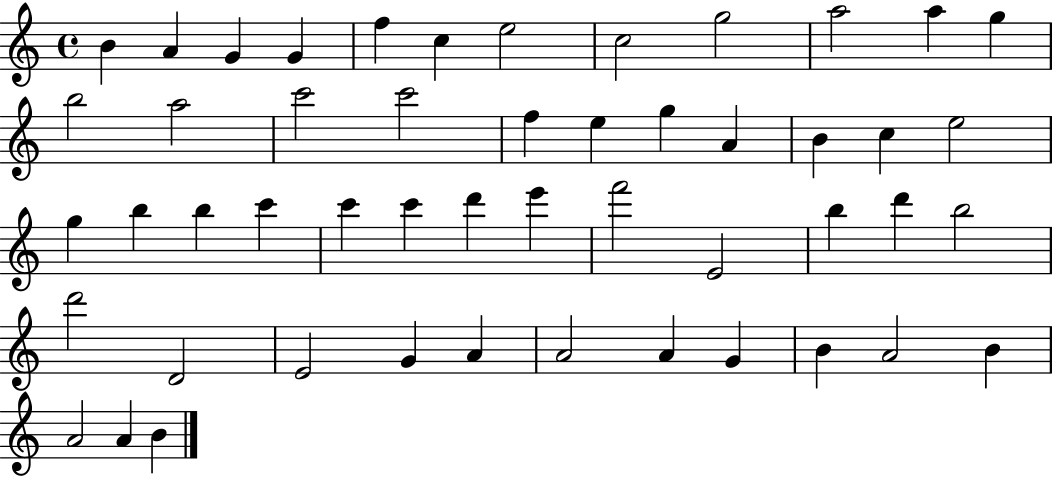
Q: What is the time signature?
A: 4/4